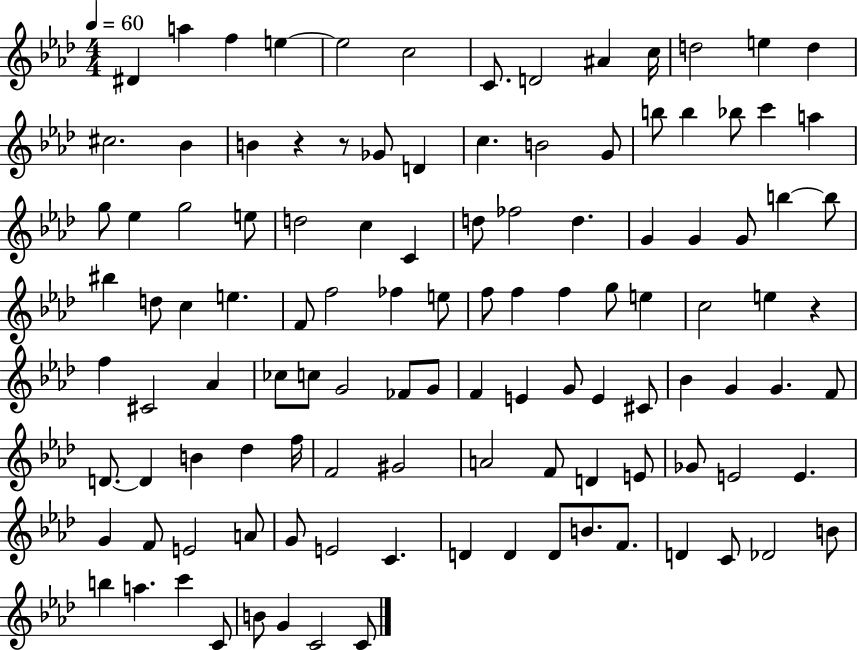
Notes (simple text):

D#4/q A5/q F5/q E5/q E5/h C5/h C4/e. D4/h A#4/q C5/s D5/h E5/q D5/q C#5/h. Bb4/q B4/q R/q R/e Gb4/e D4/q C5/q. B4/h G4/e B5/e B5/q Bb5/e C6/q A5/q G5/e Eb5/q G5/h E5/e D5/h C5/q C4/q D5/e Fb5/h D5/q. G4/q G4/q G4/e B5/q B5/e B#5/q D5/e C5/q E5/q. F4/e F5/h Fb5/q E5/e F5/e F5/q F5/q G5/e E5/q C5/h E5/q R/q F5/q C#4/h Ab4/q Cb5/e C5/e G4/h Fb4/e G4/e F4/q E4/q G4/e E4/q C#4/e Bb4/q G4/q G4/q. F4/e D4/e. D4/q B4/q Db5/q F5/s F4/h G#4/h A4/h F4/e D4/q E4/e Gb4/e E4/h E4/q. G4/q F4/e E4/h A4/e G4/e E4/h C4/q. D4/q D4/q D4/e B4/e. F4/e. D4/q C4/e Db4/h B4/e B5/q A5/q. C6/q C4/e B4/e G4/q C4/h C4/e